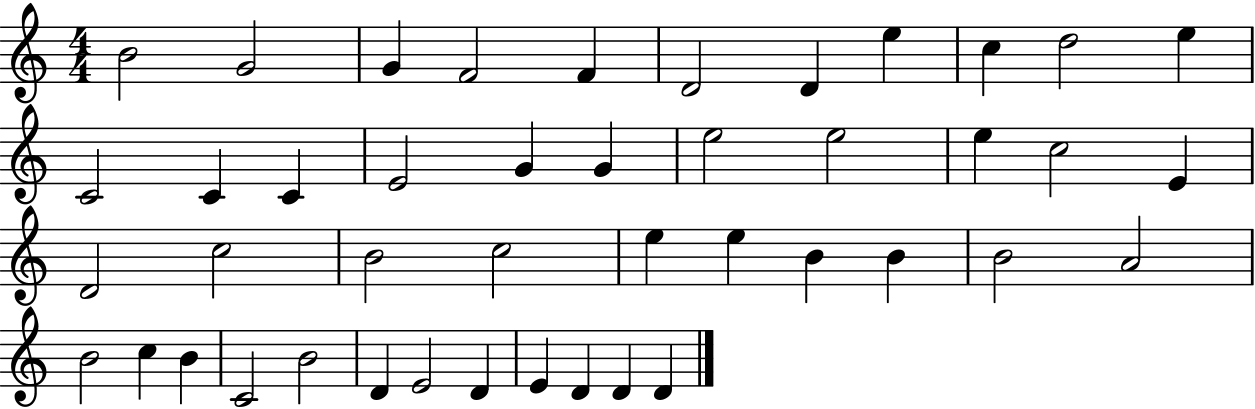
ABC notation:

X:1
T:
M:4/4
L:1/8
K:C
B4 G4 | G2 F4 F2 | D4 D2 e2 | c2 d4 e2 |
C4 C2 C2 | E4 G2 G2 | e4 e4 | e2 c4 E2 |
D4 c4 | B4 c4 | e2 e2 B2 B2 | B4 A4 |
B4 c2 B2 | C4 B4 | D2 E4 D2 | E2 D2 D2 D2 |]